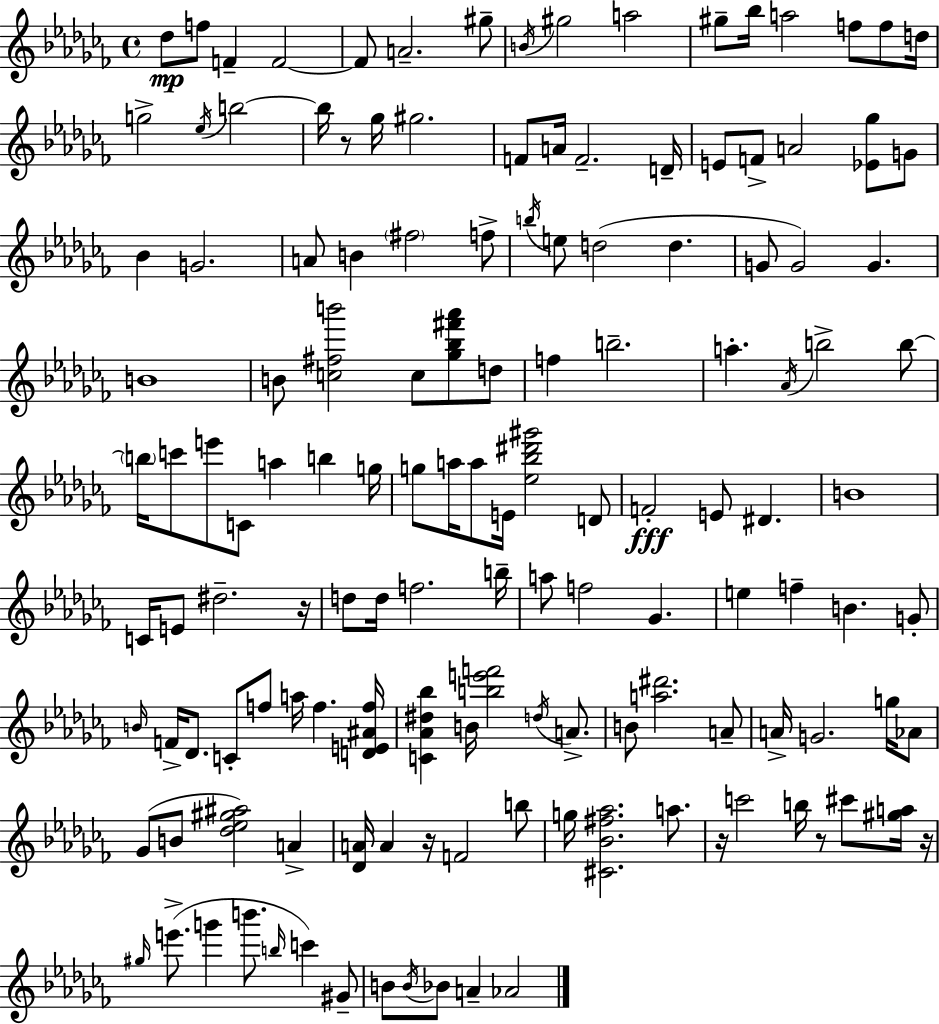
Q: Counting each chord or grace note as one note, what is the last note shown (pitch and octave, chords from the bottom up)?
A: Ab4